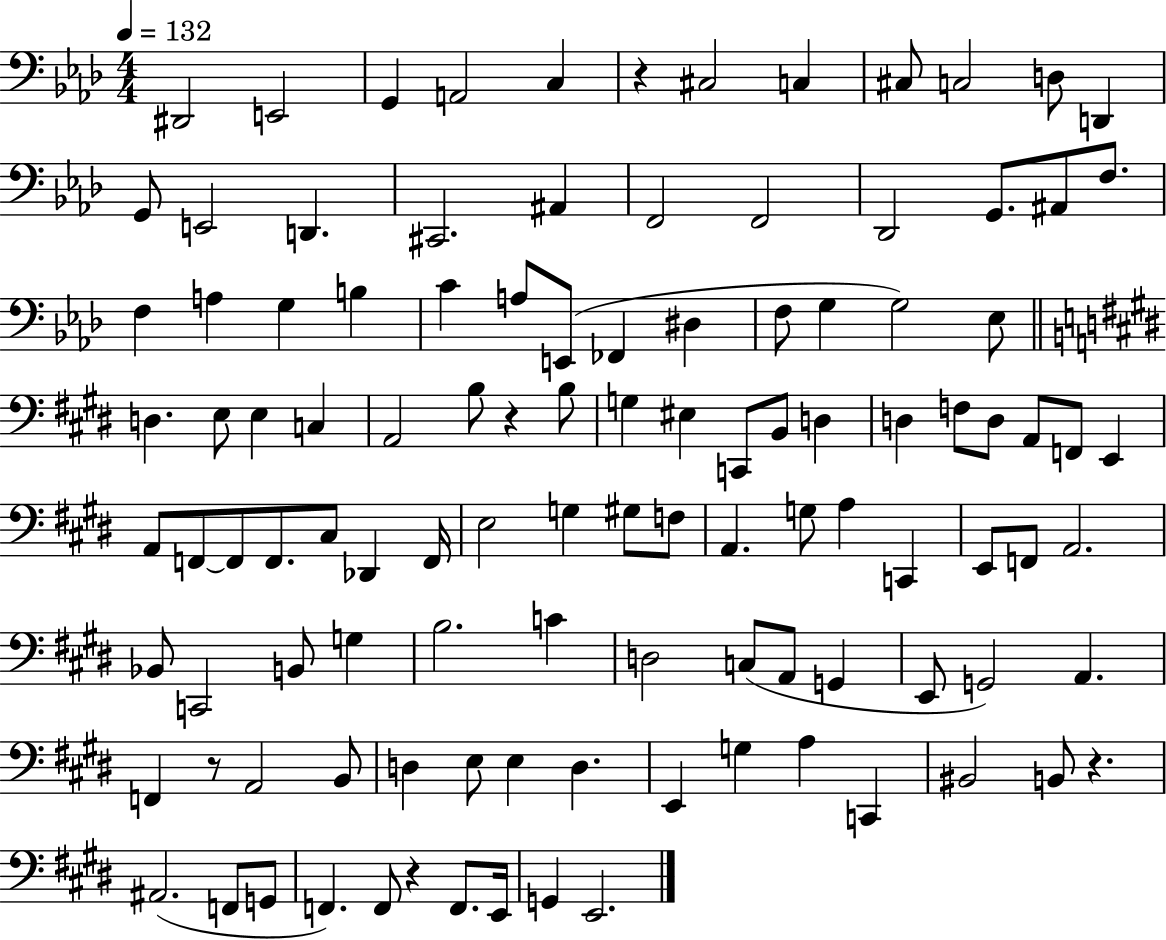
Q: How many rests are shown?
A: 5